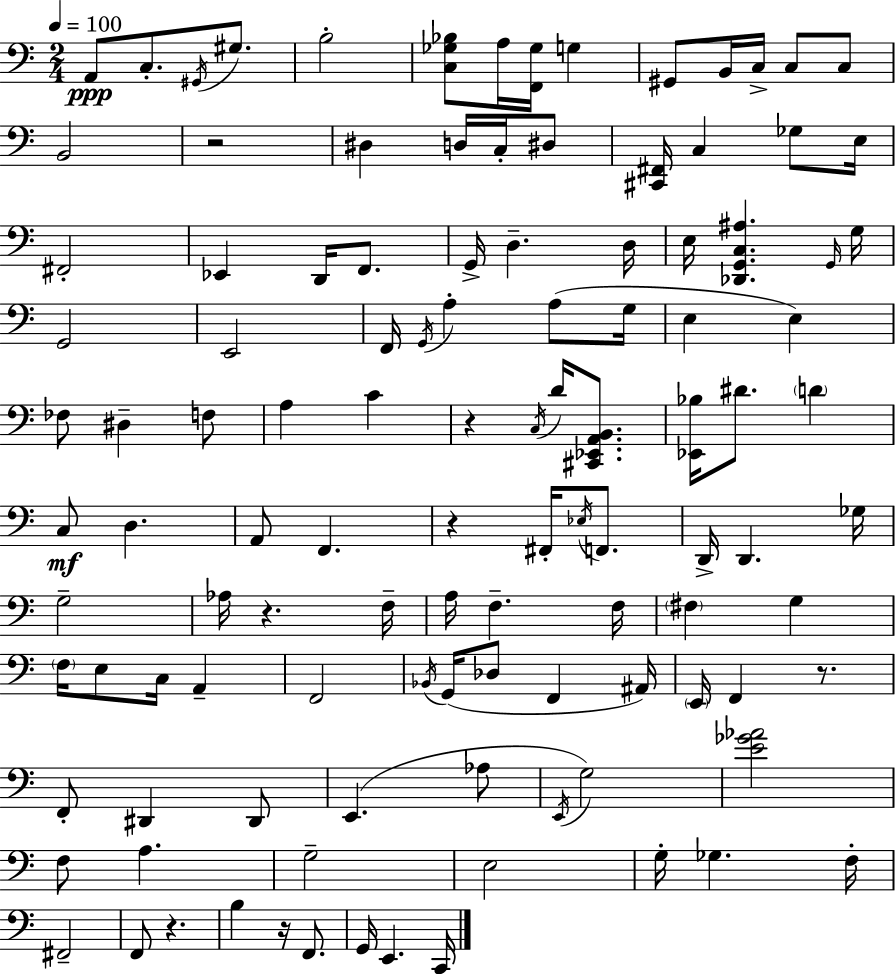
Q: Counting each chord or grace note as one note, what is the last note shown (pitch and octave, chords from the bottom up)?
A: C2